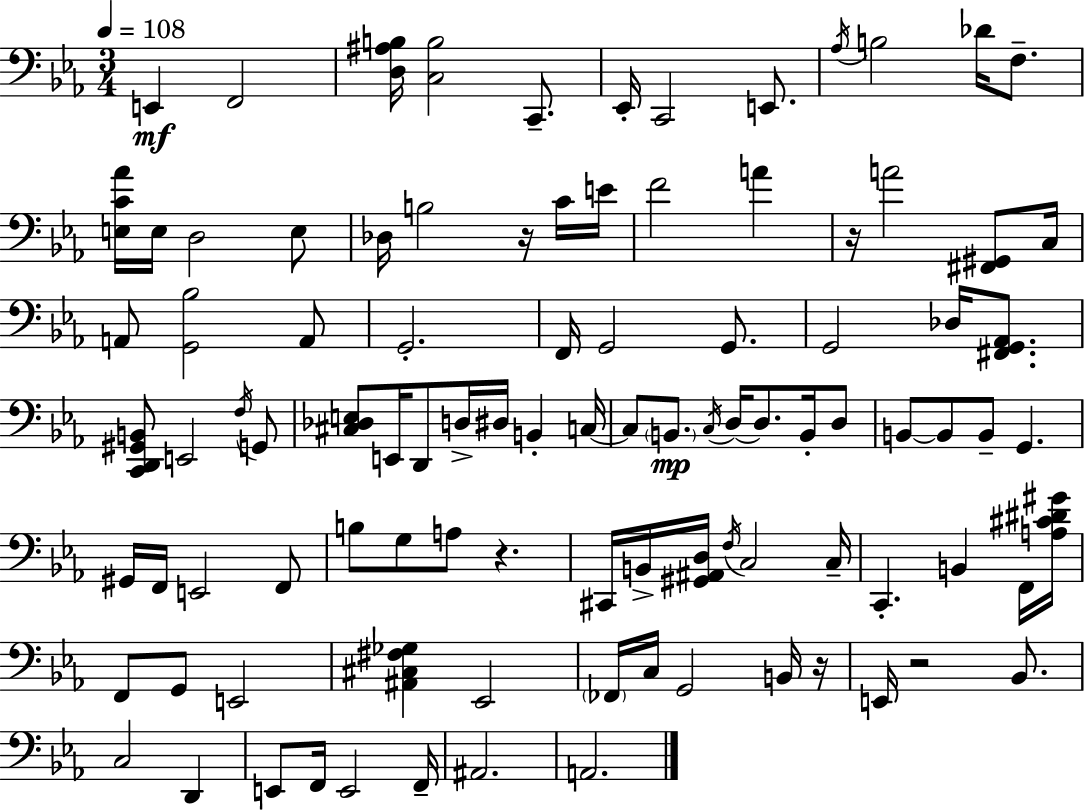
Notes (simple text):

E2/q F2/h [D3,A#3,B3]/s [C3,B3]/h C2/e. Eb2/s C2/h E2/e. {Ab3/s} B3/h Db4/s F3/e. [E3,C4,Ab4]/s E3/s D3/h E3/e Db3/s B3/h R/s C4/s E4/s F4/h A4/q R/s A4/h [F#2,G#2]/e C3/s A2/e [G2,Bb3]/h A2/e G2/h. F2/s G2/h G2/e. G2/h Db3/s [F#2,G2,Ab2]/e. [C2,D2,G#2,B2]/e E2/h {F3/s} G2/e [C#3,Db3,E3]/e E2/s D2/e D3/s D#3/s B2/q C3/s C3/e B2/e. {C3/s} D3/s D3/e. B2/s D3/e B2/e B2/e B2/e G2/q. G#2/s F2/s E2/h F2/e B3/e G3/e A3/e R/q. C#2/s B2/s [G#2,A#2,D3]/s {F3/s} C3/h C3/s C2/q. B2/q F2/s [A3,C#4,D#4,G#4]/s F2/e G2/e E2/h [A#2,C#3,F#3,Gb3]/q Eb2/h Fb2/s C3/s G2/h B2/s R/s E2/s R/h Bb2/e. C3/h D2/q E2/e F2/s E2/h F2/s A#2/h. A2/h.